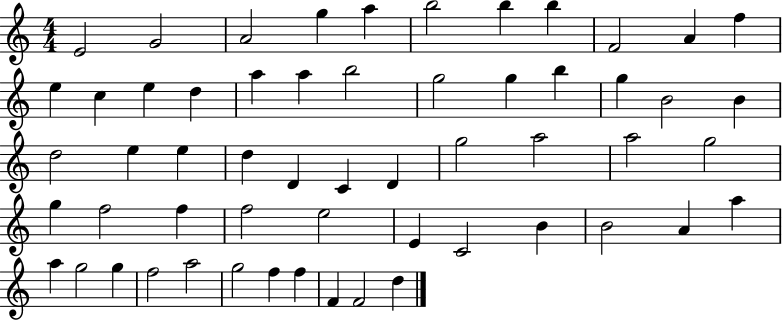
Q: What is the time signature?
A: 4/4